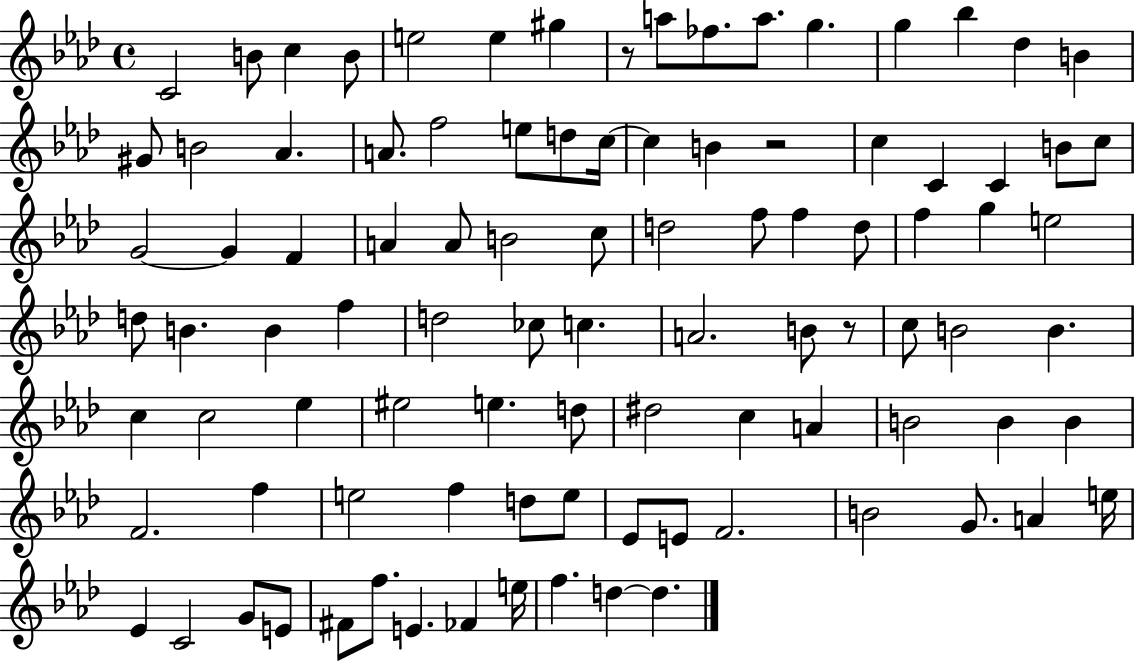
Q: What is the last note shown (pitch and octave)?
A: D5